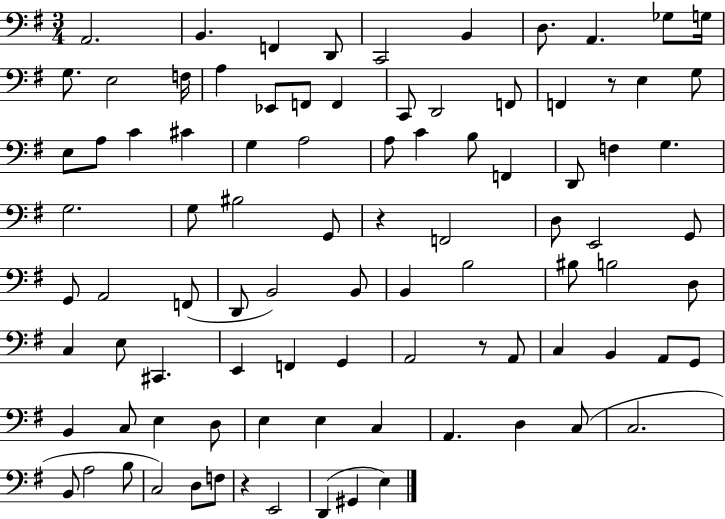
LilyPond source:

{
  \clef bass
  \numericTimeSignature
  \time 3/4
  \key g \major
  a,2. | b,4. f,4 d,8 | c,2 b,4 | d8. a,4. ges8 g16 | \break g8. e2 f16 | a4 ees,8 f,8 f,4 | c,8 d,2 f,8 | f,4 r8 e4 g8 | \break e8 a8 c'4 cis'4 | g4 a2 | a8 c'4 b8 f,4 | d,8 f4 g4. | \break g2. | g8 bis2 g,8 | r4 f,2 | d8 e,2 g,8 | \break g,8 a,2 f,8( | d,8 b,2) b,8 | b,4 b2 | bis8 b2 d8 | \break c4 e8 cis,4. | e,4 f,4 g,4 | a,2 r8 a,8 | c4 b,4 a,8 g,8 | \break b,4 c8 e4 d8 | e4 e4 c4 | a,4. d4 c8( | c2. | \break b,8 a2 b8 | c2) d8 f8 | r4 e,2 | d,4( gis,4 e4) | \break \bar "|."
}